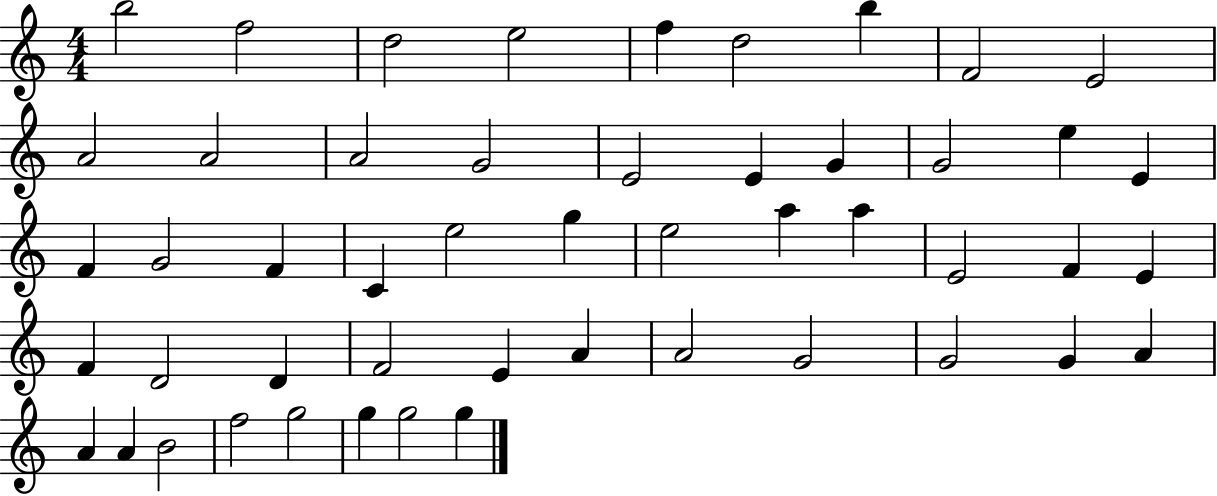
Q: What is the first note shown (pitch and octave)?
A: B5